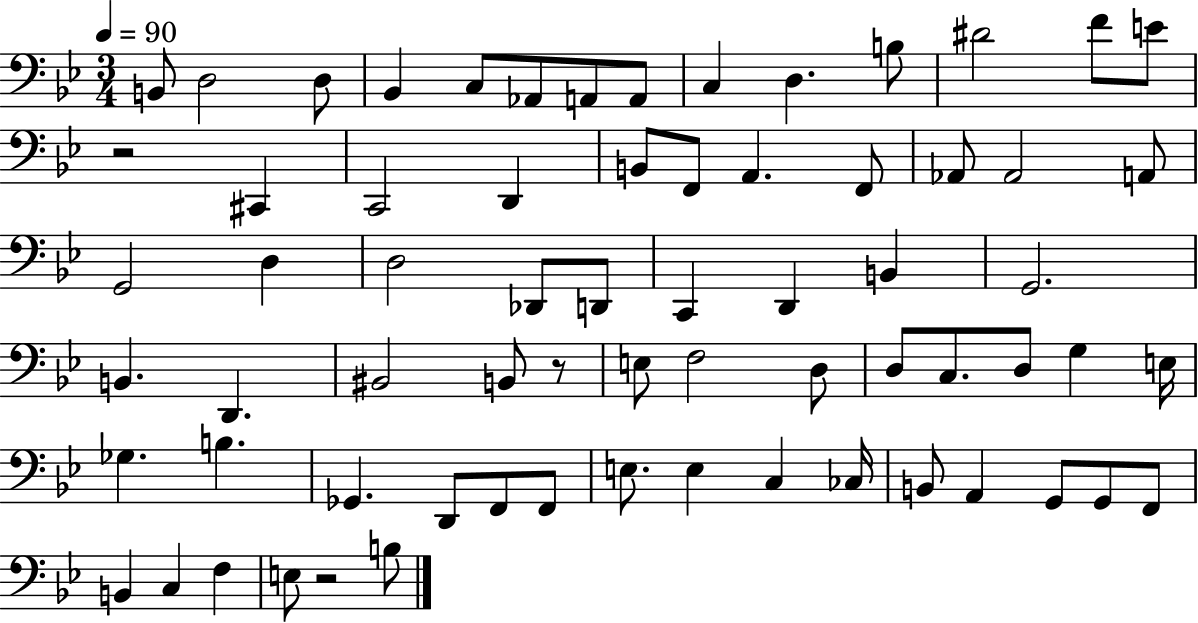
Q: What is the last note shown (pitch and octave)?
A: B3